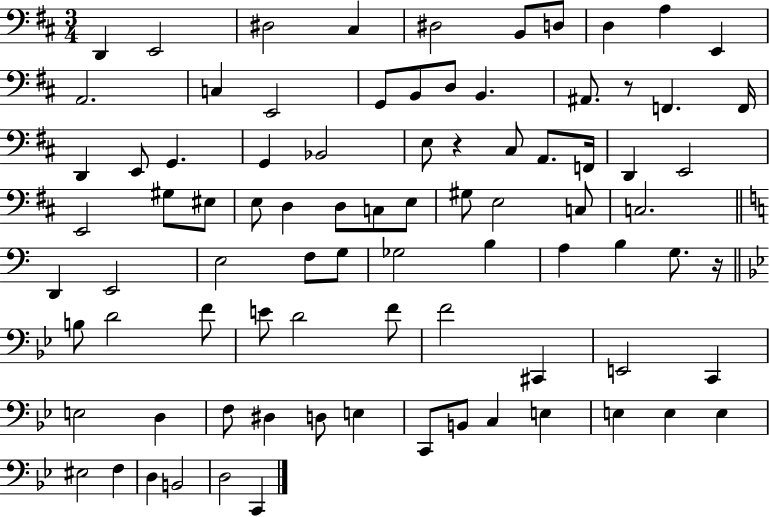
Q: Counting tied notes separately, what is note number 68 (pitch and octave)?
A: D3